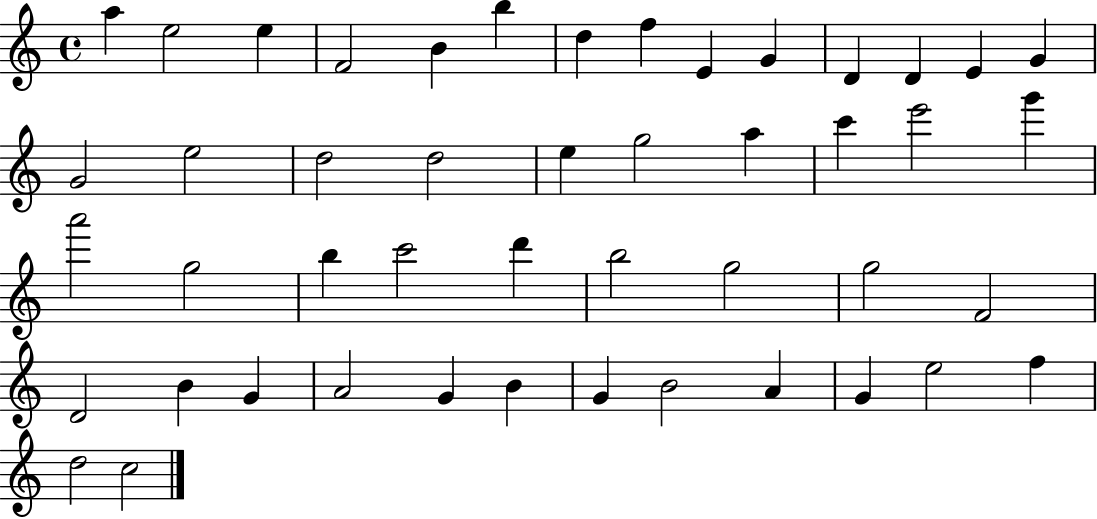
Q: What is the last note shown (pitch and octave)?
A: C5